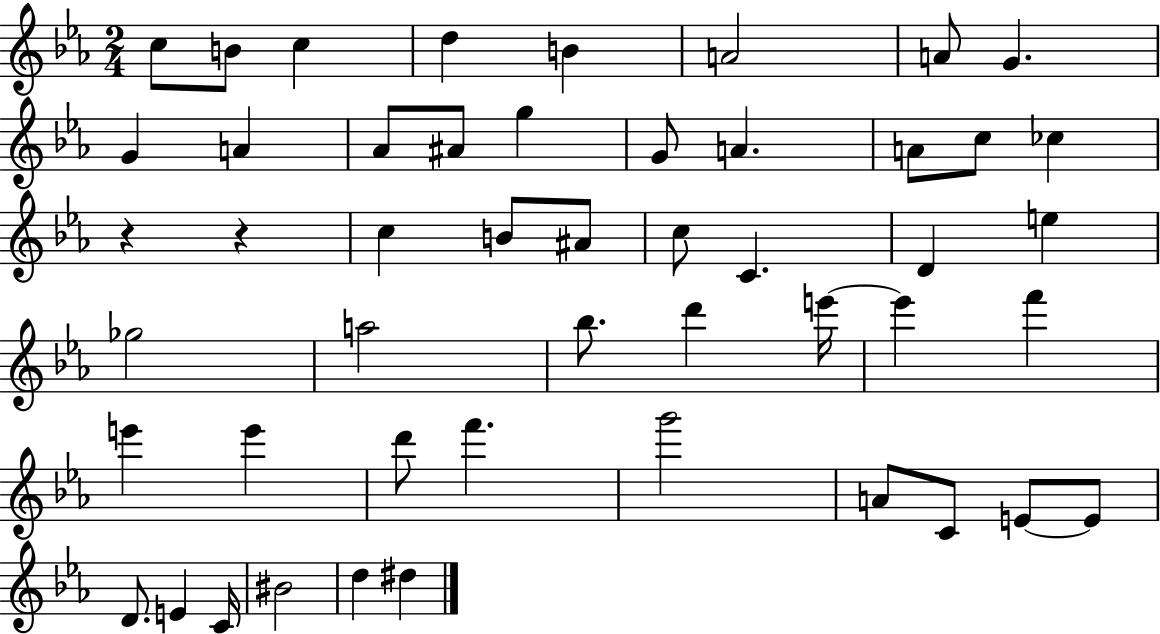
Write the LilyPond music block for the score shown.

{
  \clef treble
  \numericTimeSignature
  \time 2/4
  \key ees \major
  c''8 b'8 c''4 | d''4 b'4 | a'2 | a'8 g'4. | \break g'4 a'4 | aes'8 ais'8 g''4 | g'8 a'4. | a'8 c''8 ces''4 | \break r4 r4 | c''4 b'8 ais'8 | c''8 c'4. | d'4 e''4 | \break ges''2 | a''2 | bes''8. d'''4 e'''16~ | e'''4 f'''4 | \break e'''4 e'''4 | d'''8 f'''4. | g'''2 | a'8 c'8 e'8~ e'8 | \break d'8. e'4 c'16 | bis'2 | d''4 dis''4 | \bar "|."
}